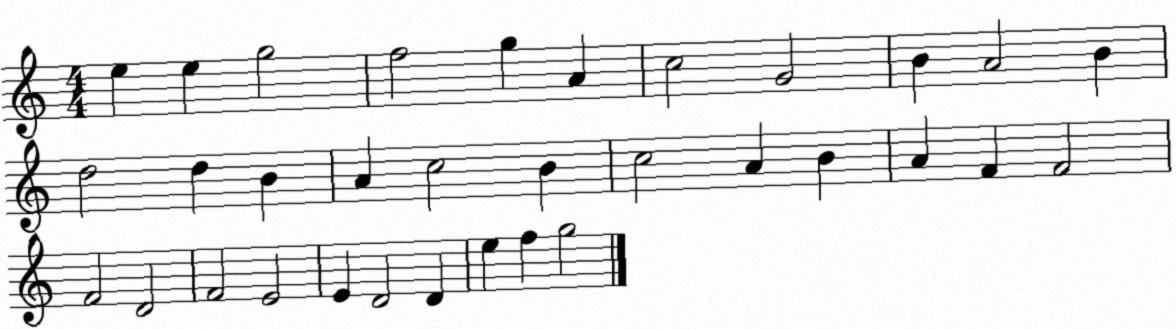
X:1
T:
M:4/4
L:1/8
K:C
e2 e2 g4 | f4 g2 A2 | c4 G4 | B2 A4 B2 |
d4 d2 B2 | A2 c4 B2 | c4 A2 B2 | A2 F2 F4 |
F4 D4 | F4 E4 | E2 D4 D2 | e2 f2 g4 |]